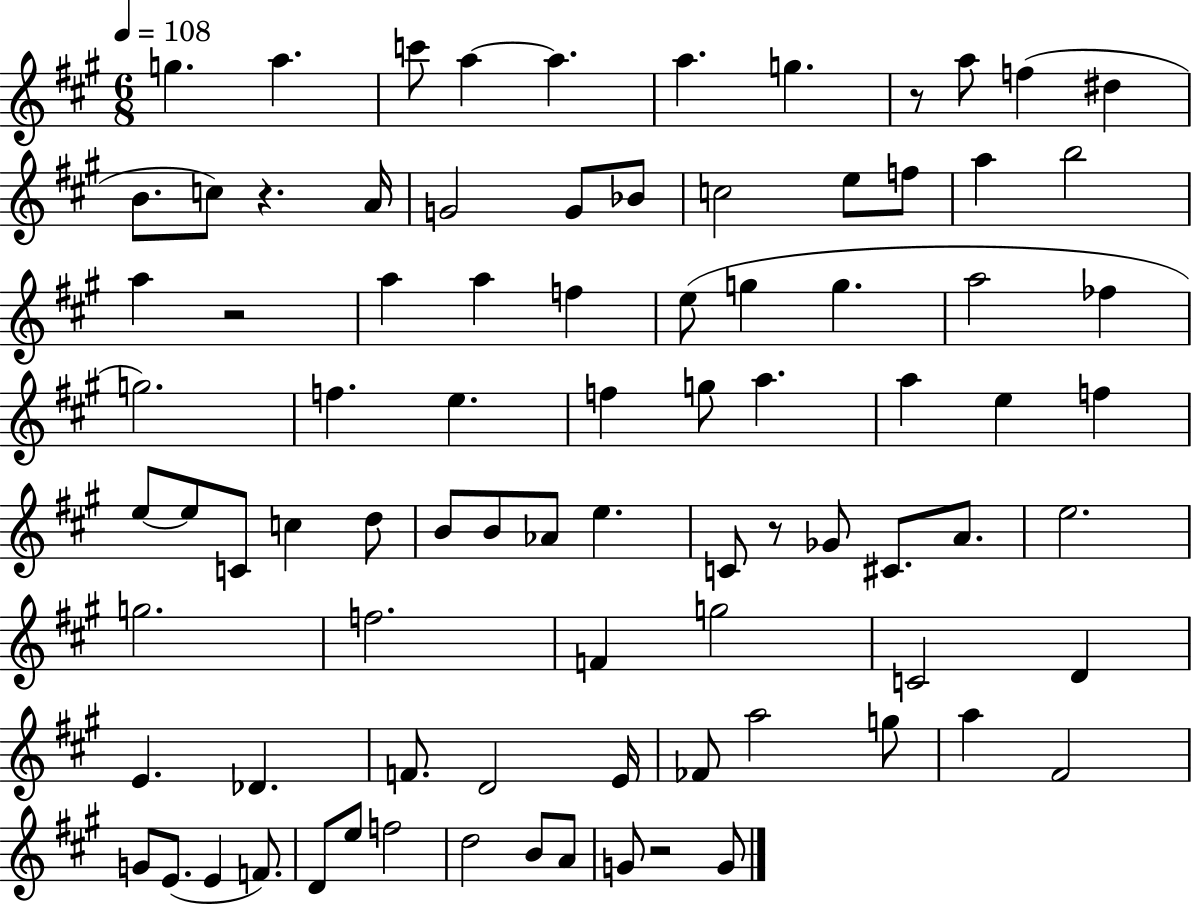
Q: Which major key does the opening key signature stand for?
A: A major